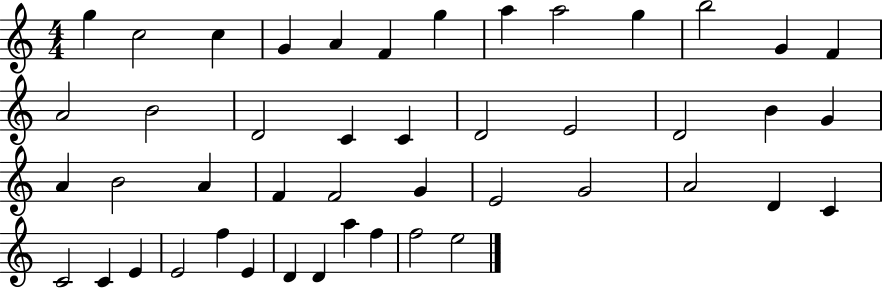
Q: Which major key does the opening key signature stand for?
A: C major